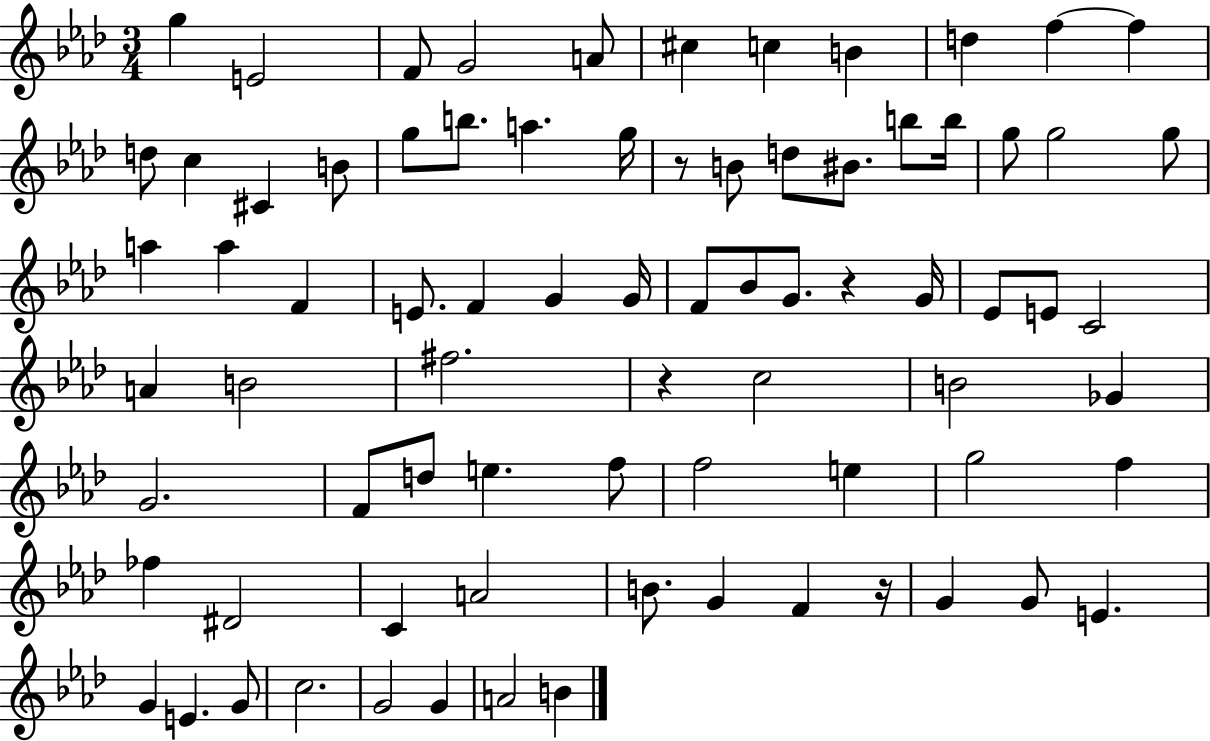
G5/q E4/h F4/e G4/h A4/e C#5/q C5/q B4/q D5/q F5/q F5/q D5/e C5/q C#4/q B4/e G5/e B5/e. A5/q. G5/s R/e B4/e D5/e B#4/e. B5/e B5/s G5/e G5/h G5/e A5/q A5/q F4/q E4/e. F4/q G4/q G4/s F4/e Bb4/e G4/e. R/q G4/s Eb4/e E4/e C4/h A4/q B4/h F#5/h. R/q C5/h B4/h Gb4/q G4/h. F4/e D5/e E5/q. F5/e F5/h E5/q G5/h F5/q Fb5/q D#4/h C4/q A4/h B4/e. G4/q F4/q R/s G4/q G4/e E4/q. G4/q E4/q. G4/e C5/h. G4/h G4/q A4/h B4/q